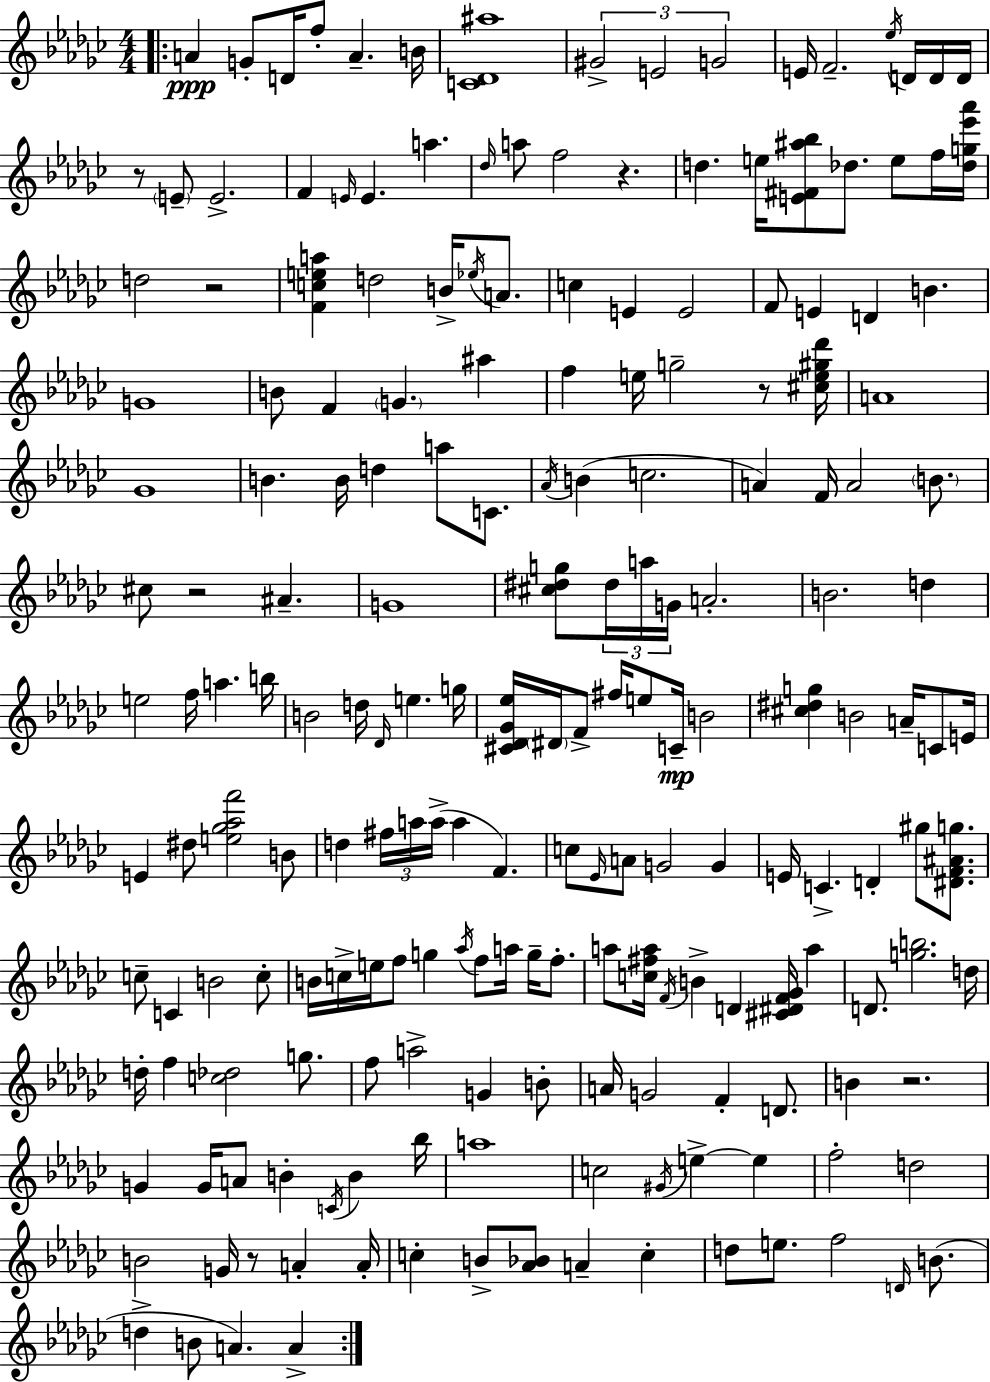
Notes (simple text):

A4/q G4/e D4/s F5/e A4/q. B4/s [C4,Db4,A#5]/w 3(G#4/h E4/h G4/h) E4/s F4/h. {Eb5/s} D4/s D4/s D4/s R/e E4/e E4/h. F4/q {E4/s} E4/q. A5/q. {Db5/s} A5/e F5/h R/q. D5/q. E5/s [E4,F#4,A#5,Bb5]/e Db5/e. E5/e F5/s [Db5,G5,Eb6,Ab6]/s D5/h R/h [F4,C5,E5,A5]/q D5/h B4/s {Eb5/s} A4/e. C5/q E4/q E4/h F4/e E4/q D4/q B4/q. G4/w B4/e F4/q G4/q. A#5/q F5/q E5/s G5/h R/e [C#5,E5,G#5,Db6]/s A4/w Gb4/w B4/q. B4/s D5/q A5/e C4/e. {Ab4/s} B4/q C5/h. A4/q F4/s A4/h B4/e. C#5/e R/h A#4/q. G4/w [C#5,D#5,G5]/e 3(D#5/s A5/s G4/s) A4/h. B4/h. D5/q E5/h F5/s A5/q. B5/s B4/h D5/s {Db4/s} E5/q. G5/s [C#4,Db4,Gb4,Eb5]/s D#4/s F4/e F#5/s E5/e C4/s B4/h [C#5,D#5,G5]/q B4/h A4/s C4/e E4/s E4/q D#5/e [E5,Gb5,Ab5,F6]/h B4/e D5/q 3(F#5/s A5/s A5/s) A5/q F4/q. C5/e {Eb4/s} A4/e G4/h G4/q E4/s C4/q. D4/q G#5/e [D#4,F4,A#4,G5]/e. C5/e C4/q B4/h C5/e B4/s C5/s E5/s F5/e G5/q {Ab5/s} F5/e A5/s G5/s F5/e. A5/e [C5,F#5,A5]/s {F4/s} B4/q D4/q [C#4,D#4,F4,Gb4]/s A5/q D4/e. [G5,B5]/h. D5/s D5/s F5/q [C5,Db5]/h G5/e. F5/e A5/h G4/q B4/e A4/s G4/h F4/q D4/e. B4/q R/h. G4/q G4/s A4/e B4/q {C4/s} B4/q Bb5/s A5/w C5/h {G#4/s} E5/q E5/q F5/h D5/h B4/h G4/s R/e A4/q A4/s C5/q B4/e [Ab4,Bb4]/e A4/q C5/q D5/e E5/e. F5/h {D4/s} B4/e. D5/q B4/e A4/q. A4/q